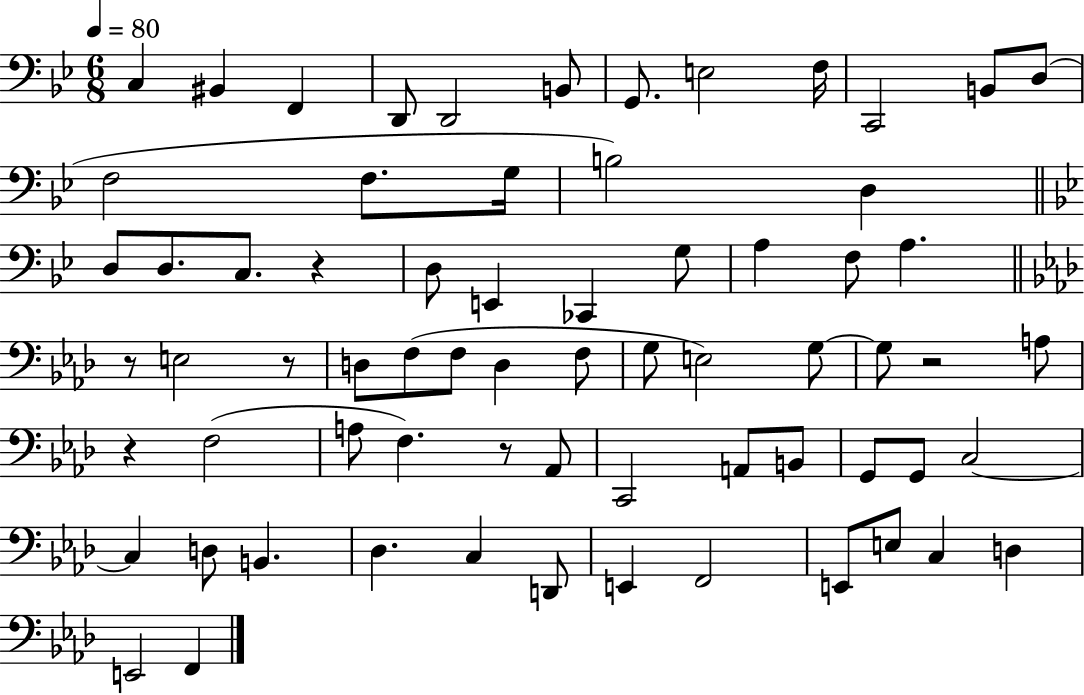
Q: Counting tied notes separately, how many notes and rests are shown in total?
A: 68